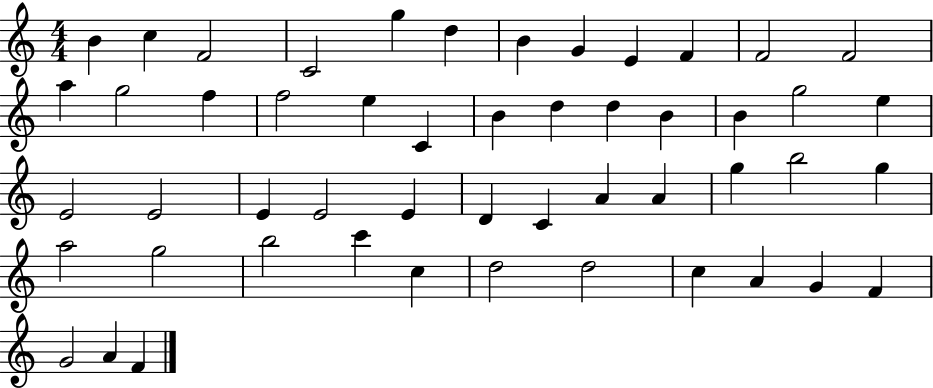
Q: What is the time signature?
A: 4/4